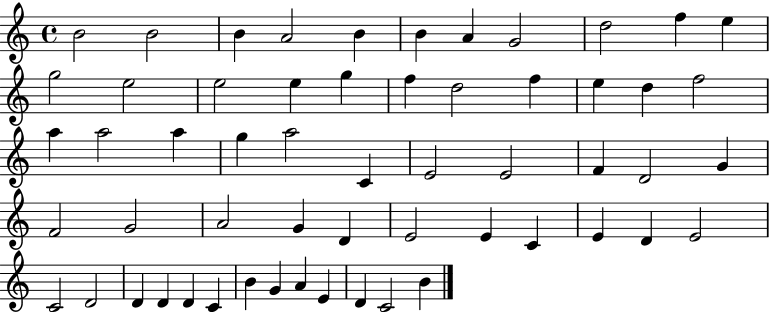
B4/h B4/h B4/q A4/h B4/q B4/q A4/q G4/h D5/h F5/q E5/q G5/h E5/h E5/h E5/q G5/q F5/q D5/h F5/q E5/q D5/q F5/h A5/q A5/h A5/q G5/q A5/h C4/q E4/h E4/h F4/q D4/h G4/q F4/h G4/h A4/h G4/q D4/q E4/h E4/q C4/q E4/q D4/q E4/h C4/h D4/h D4/q D4/q D4/q C4/q B4/q G4/q A4/q E4/q D4/q C4/h B4/q